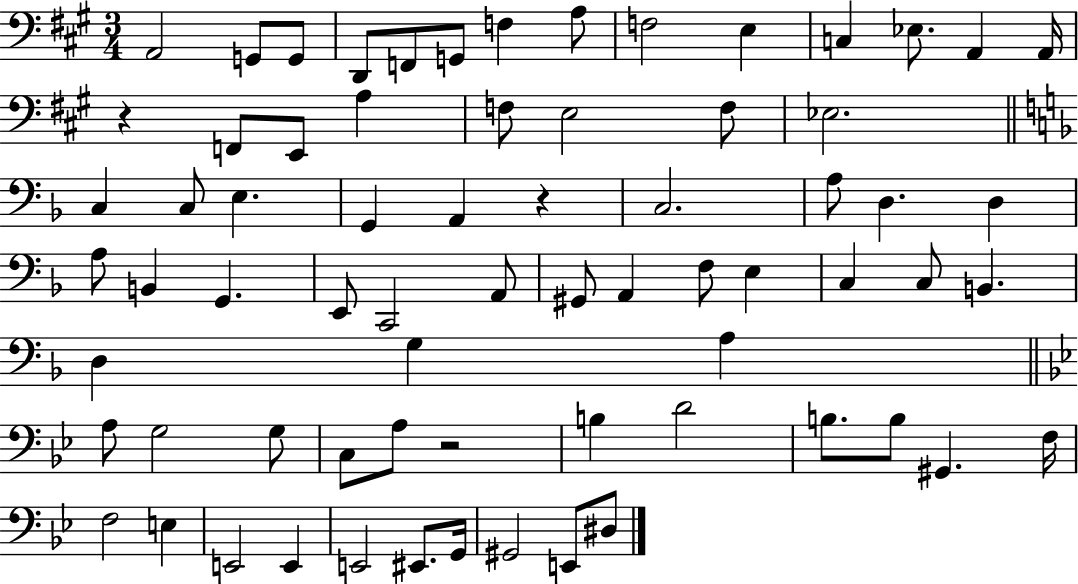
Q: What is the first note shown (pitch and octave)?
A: A2